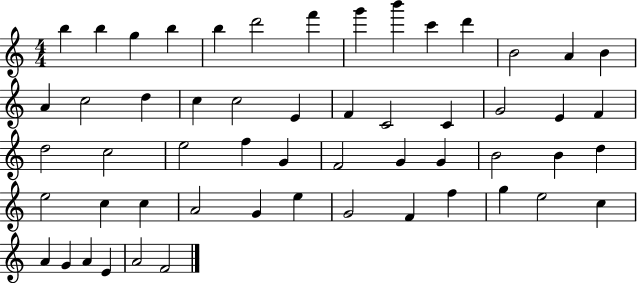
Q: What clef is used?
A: treble